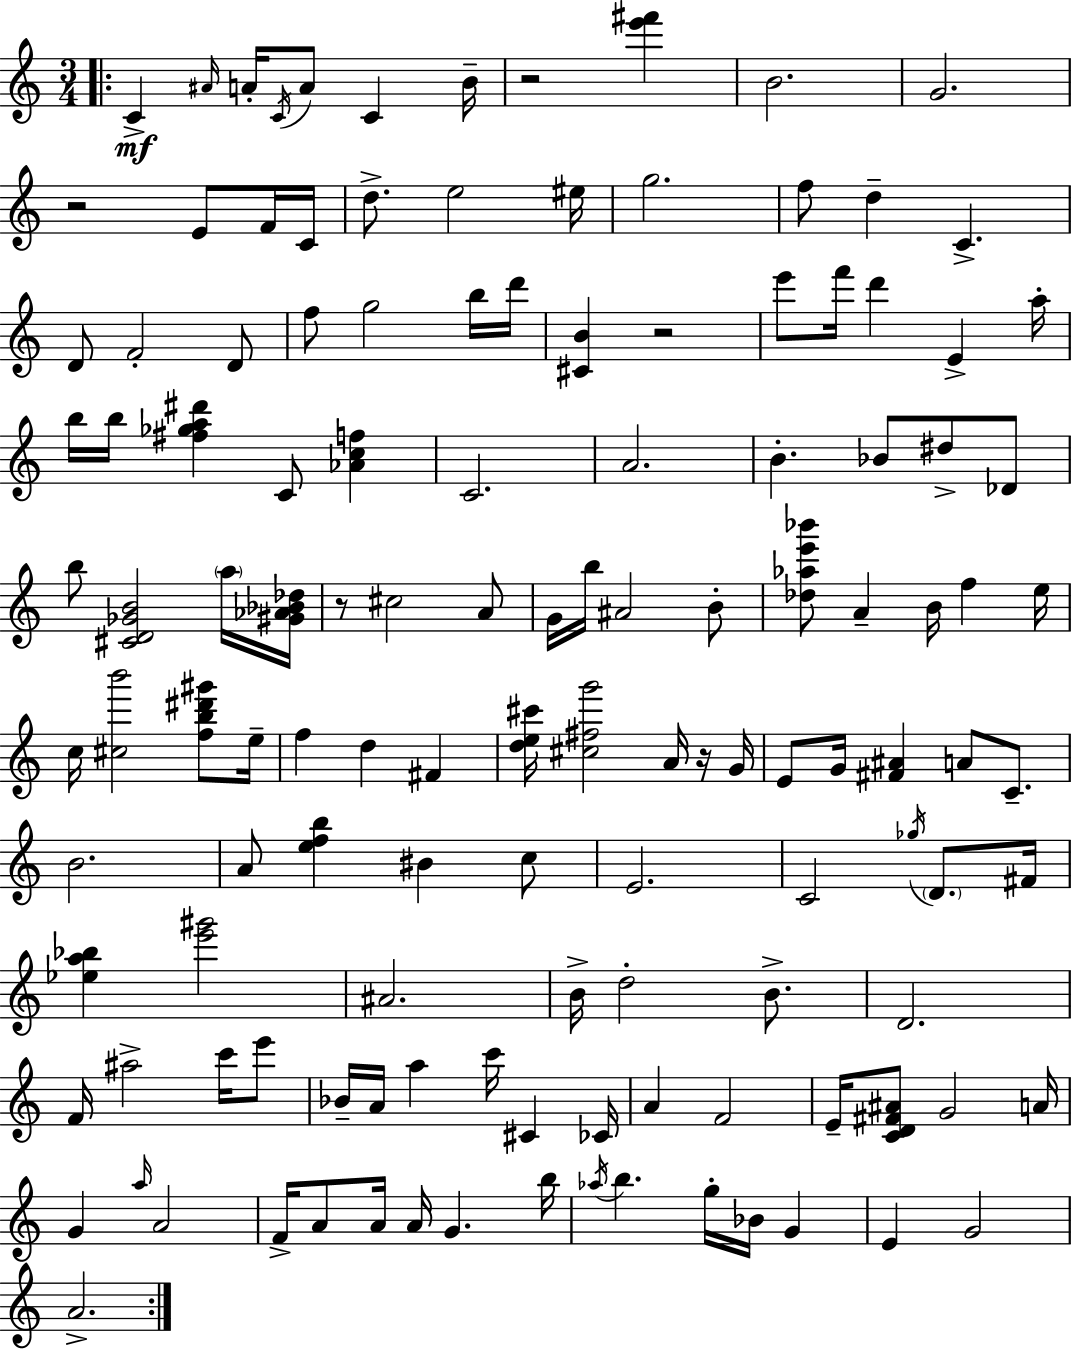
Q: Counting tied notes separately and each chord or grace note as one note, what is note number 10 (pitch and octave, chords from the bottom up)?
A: G4